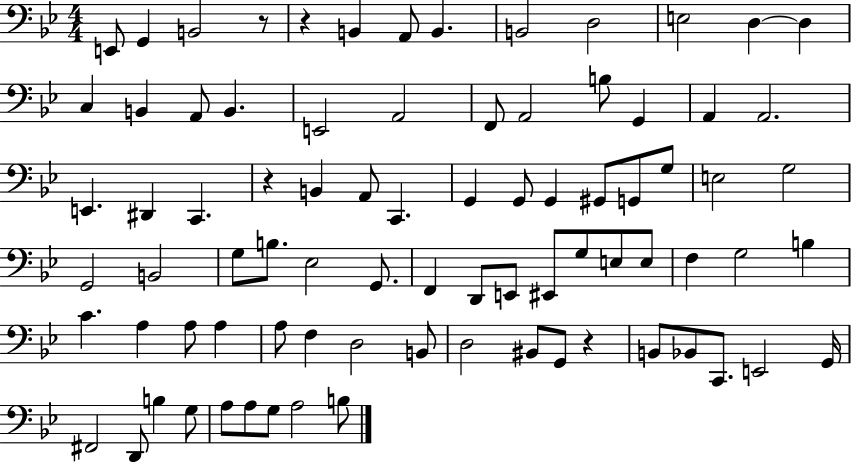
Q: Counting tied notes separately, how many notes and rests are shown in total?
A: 82